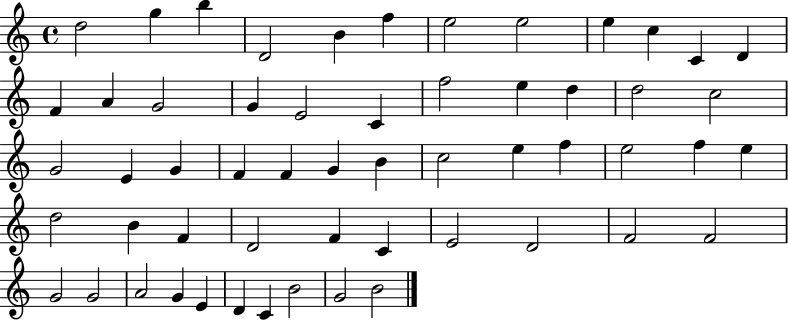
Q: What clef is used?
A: treble